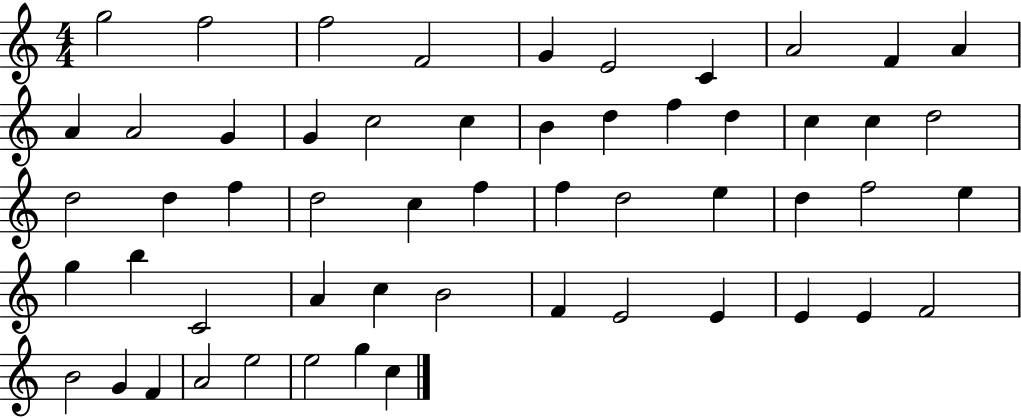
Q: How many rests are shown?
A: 0